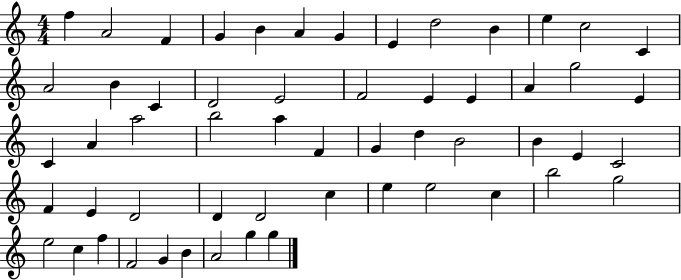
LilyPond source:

{
  \clef treble
  \numericTimeSignature
  \time 4/4
  \key c \major
  f''4 a'2 f'4 | g'4 b'4 a'4 g'4 | e'4 d''2 b'4 | e''4 c''2 c'4 | \break a'2 b'4 c'4 | d'2 e'2 | f'2 e'4 e'4 | a'4 g''2 e'4 | \break c'4 a'4 a''2 | b''2 a''4 f'4 | g'4 d''4 b'2 | b'4 e'4 c'2 | \break f'4 e'4 d'2 | d'4 d'2 c''4 | e''4 e''2 c''4 | b''2 g''2 | \break e''2 c''4 f''4 | f'2 g'4 b'4 | a'2 g''4 g''4 | \bar "|."
}